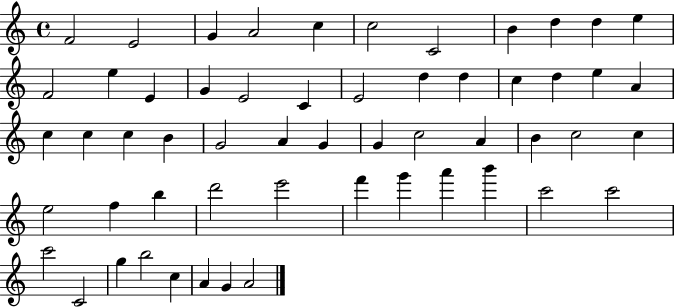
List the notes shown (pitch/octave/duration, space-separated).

F4/h E4/h G4/q A4/h C5/q C5/h C4/h B4/q D5/q D5/q E5/q F4/h E5/q E4/q G4/q E4/h C4/q E4/h D5/q D5/q C5/q D5/q E5/q A4/q C5/q C5/q C5/q B4/q G4/h A4/q G4/q G4/q C5/h A4/q B4/q C5/h C5/q E5/h F5/q B5/q D6/h E6/h F6/q G6/q A6/q B6/q C6/h C6/h C6/h C4/h G5/q B5/h C5/q A4/q G4/q A4/h